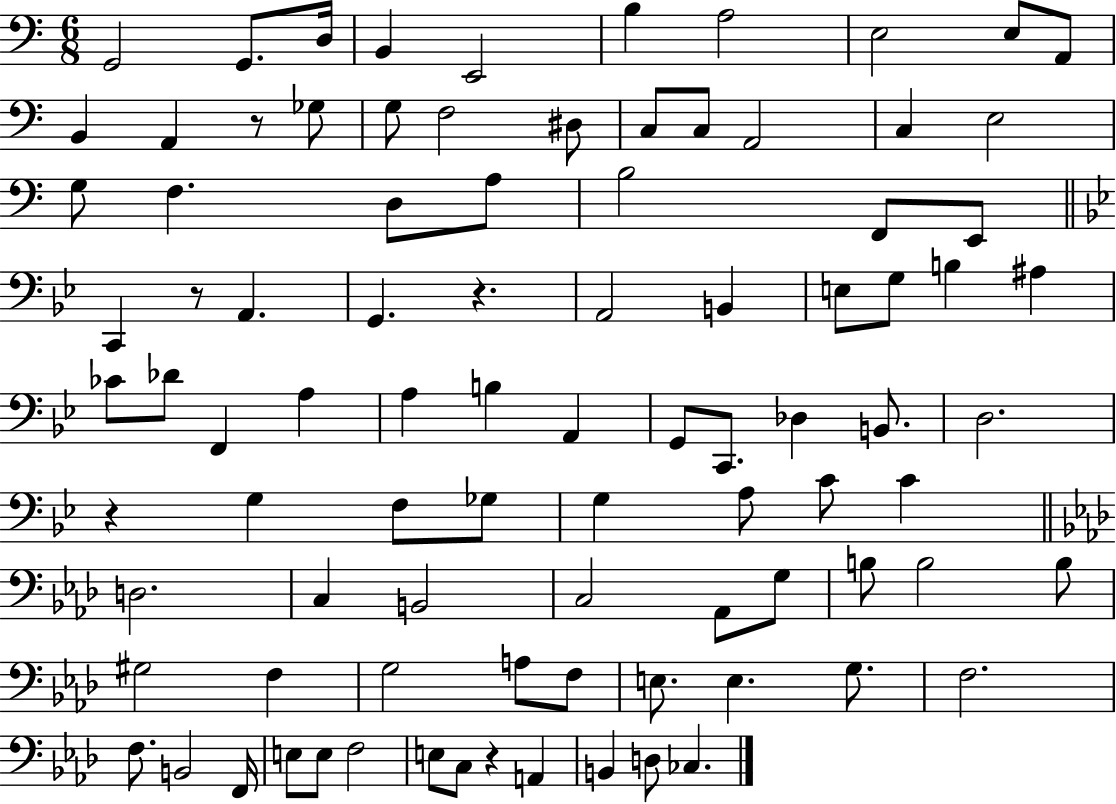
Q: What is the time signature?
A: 6/8